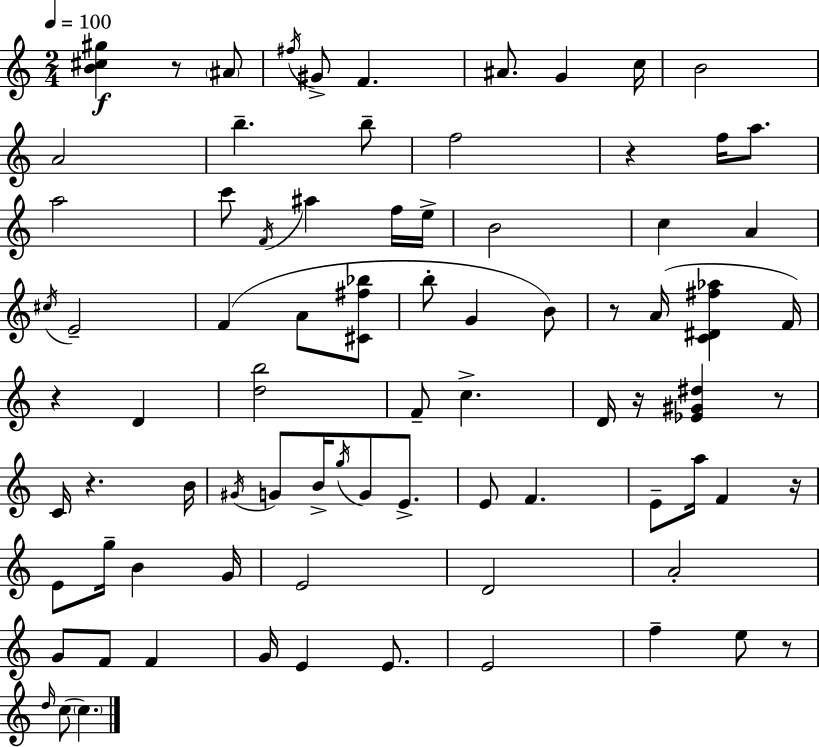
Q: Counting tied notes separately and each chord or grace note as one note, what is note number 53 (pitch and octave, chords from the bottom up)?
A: A5